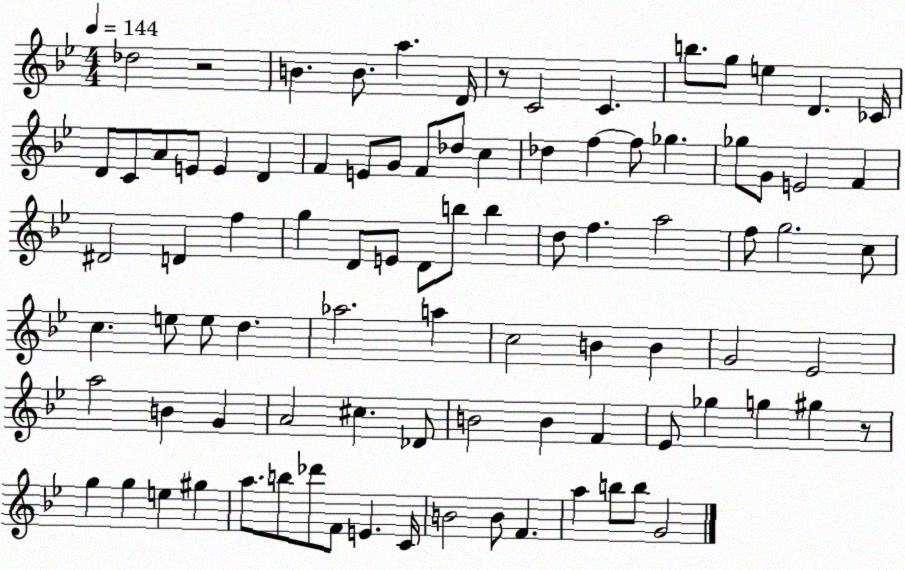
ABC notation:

X:1
T:
M:4/4
L:1/8
Q:1/4=144
K:Bb
_d4 z4 | =B3 =B3/2 a3 D/2 | z C4 C3 | =b3/2 g =e2 D3 _C/2 |
D C A =E =E2 D2 | F2 =E G F _d c2 | _d2 f2- f _g3 | _g =G =E4 F2 |
^D4 =D2 f2 | g2 D =E D =b =b2 | d f3 a4 | f g6 c |
c3 =e =e d3 | _a6 =a2 | c4 =B2 =B2 | G4 E4 |
a4 =B2 G2 | A4 ^c3 _D | =B4 =B2 F2 | E _g2 =g2 ^g2 z |
g2 g2 =e2 ^g2 | a3/2 =b _d' F =E3 C/2 | =B4 =B F3 | a2 =b =b G4 |]